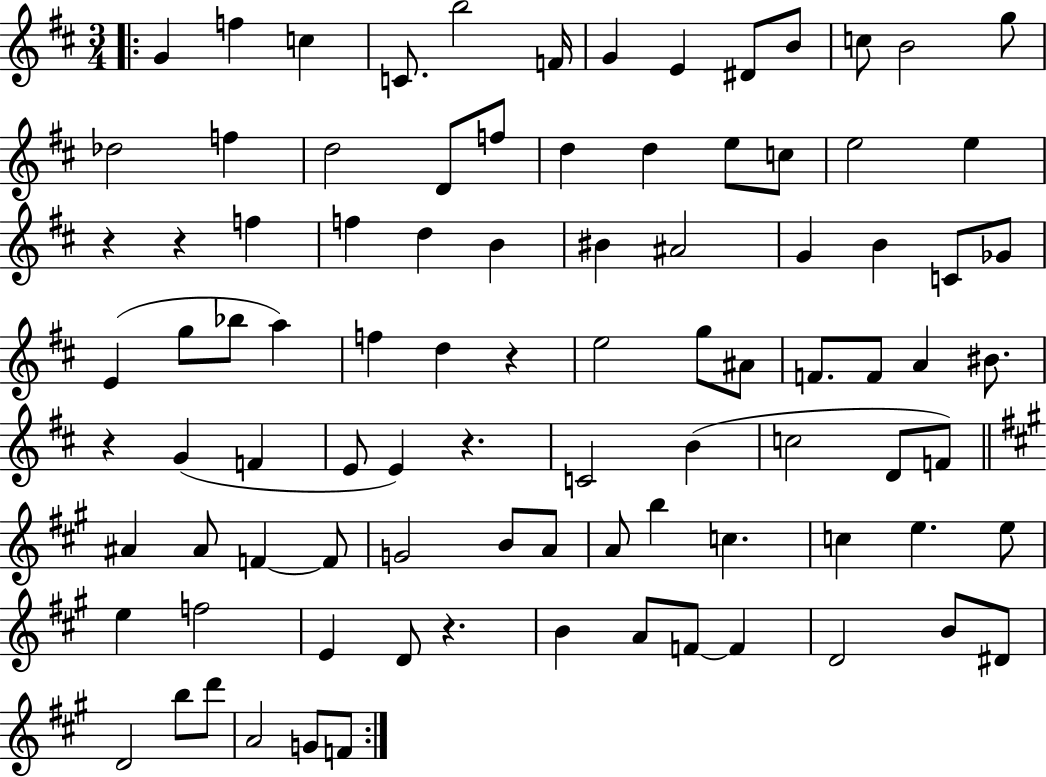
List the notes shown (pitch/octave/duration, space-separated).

G4/q F5/q C5/q C4/e. B5/h F4/s G4/q E4/q D#4/e B4/e C5/e B4/h G5/e Db5/h F5/q D5/h D4/e F5/e D5/q D5/q E5/e C5/e E5/h E5/q R/q R/q F5/q F5/q D5/q B4/q B#4/q A#4/h G4/q B4/q C4/e Gb4/e E4/q G5/e Bb5/e A5/q F5/q D5/q R/q E5/h G5/e A#4/e F4/e. F4/e A4/q B#4/e. R/q G4/q F4/q E4/e E4/q R/q. C4/h B4/q C5/h D4/e F4/e A#4/q A#4/e F4/q F4/e G4/h B4/e A4/e A4/e B5/q C5/q. C5/q E5/q. E5/e E5/q F5/h E4/q D4/e R/q. B4/q A4/e F4/e F4/q D4/h B4/e D#4/e D4/h B5/e D6/e A4/h G4/e F4/e